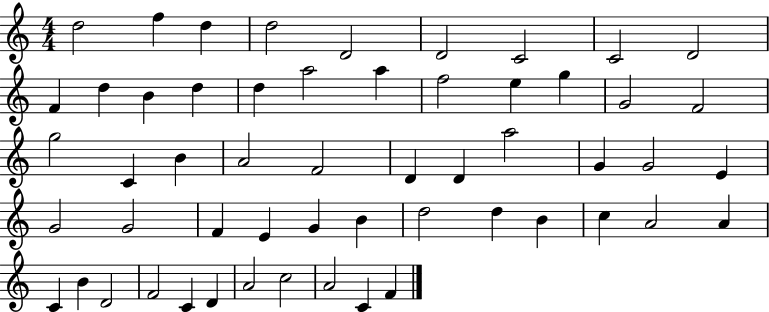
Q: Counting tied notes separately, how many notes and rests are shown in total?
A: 55